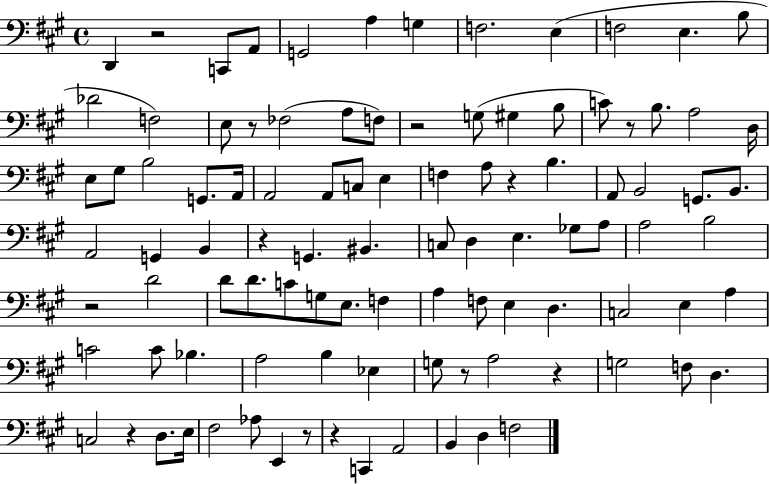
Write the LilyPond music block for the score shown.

{
  \clef bass
  \time 4/4
  \defaultTimeSignature
  \key a \major
  d,4 r2 c,8 a,8 | g,2 a4 g4 | f2. e4( | f2 e4. b8 | \break des'2 f2) | e8 r8 fes2( a8 f8) | r2 g8( gis4 b8 | c'8) r8 b8. a2 d16 | \break e8 gis8 b2 g,8. a,16 | a,2 a,8 c8 e4 | f4 a8 r4 b4. | a,8 b,2 g,8. b,8. | \break a,2 g,4 b,4 | r4 g,4. bis,4. | c8 d4 e4. ges8 a8 | a2 b2 | \break r2 d'2 | d'8 d'8. c'8 g8 e8. f4 | a4 f8 e4 d4. | c2 e4 a4 | \break c'2 c'8 bes4. | a2 b4 ees4 | g8 r8 a2 r4 | g2 f8 d4. | \break c2 r4 d8. e16 | fis2 aes8 e,4 r8 | r4 c,4 a,2 | b,4 d4 f2 | \break \bar "|."
}